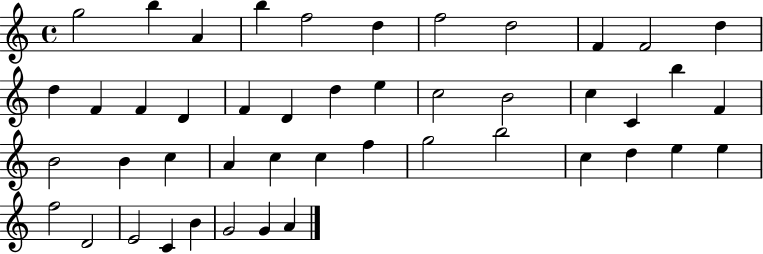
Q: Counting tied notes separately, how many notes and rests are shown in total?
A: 46